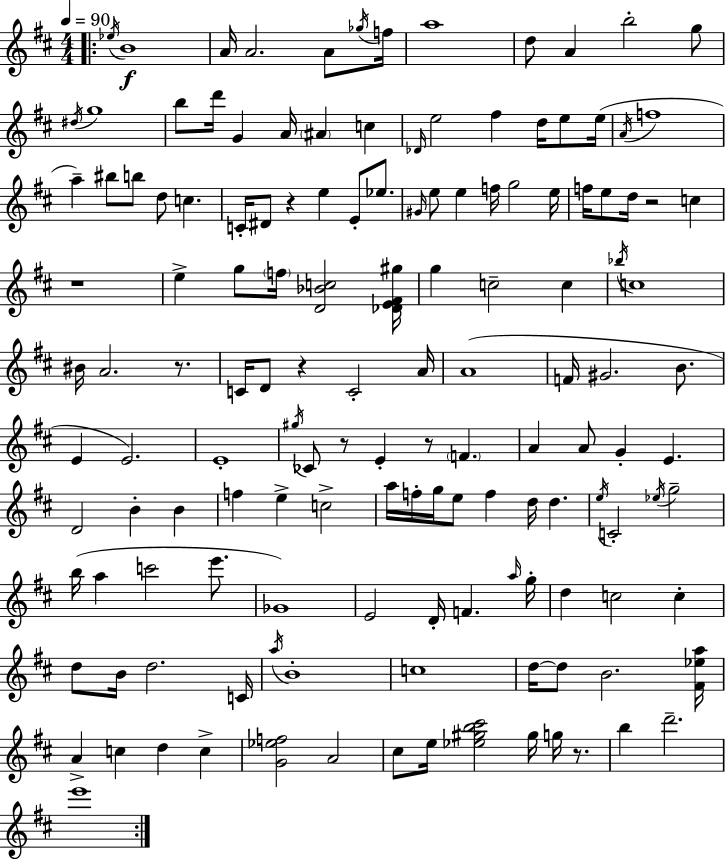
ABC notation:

X:1
T:
M:4/4
L:1/8
Q:1/4=90
K:D
|: {/_e/2} !f!B8 | A/2 A6 A {/_g/2} =f/2 | a8 | d A2 .b4 g |
{/^d/2} g8 | b d'/2 G2 A/2 ^A2 =c2 | {_D/2} e4 f2 =d/2 e (e/2 | {/A/2} =f8 |
!tenuto!a2) ^b =b d =c3 | .=C/2 ^D z2 e2 .E _e3/2 | {^G/2} e e2 =f/2 =g4 e/2 | =f/2 e d/2 z4 =c2 |
z8 | !accent!e2 g =f/2 [D_B=c]4 [_DE^F^g]/2 | g2 !tenuto!=c4 =c2 | {/_b/2} =c8 |
^B/2 A6 z3/2 | =C/2 D z2 .=C4 A/2 | (A8 | =F/2 ^G6 B3/2 |
E2 E6) | .E8 | {/^g/2} _C z .E2 z =F3 | A2 A .G2 E3 |
D4 .B2 B2 | =f2 !accent!e2 !accent!=c4 | a/2 .=f/2 g/2 e =f2 d/2 d3 | {/e/2} .=C4 {/_e/2} !tenuto!g4 |
(b/2 a2 =c'4 e'3/2 | _G8) | E4 .D/2 =F3 {a/2} .g/2 | d2 =c4 .=c2 |
d B/2 d6 =C/2 | {/a/2} .B8 | =c8 | d/2- d B6 [F_ea]/2 |
!accent!A2 =c2 d2 !accent!=c2 | [G_e=f]4 A4 | c e/2 [_e^gbc']4 ^g/2 =g/2 z3/2 | b2 !tenuto!d'6 |
e'8 :|